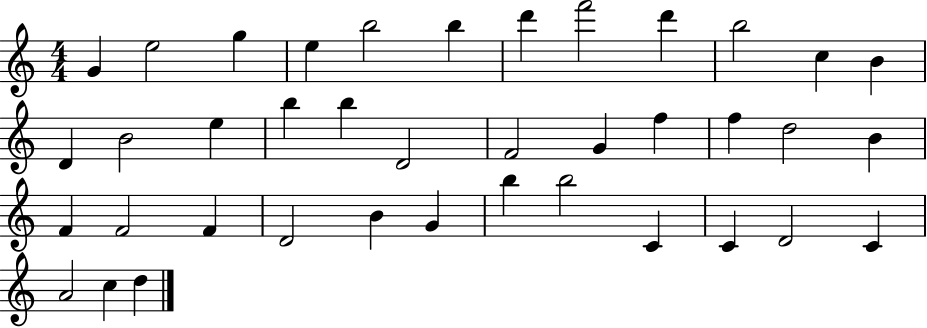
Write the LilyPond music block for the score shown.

{
  \clef treble
  \numericTimeSignature
  \time 4/4
  \key c \major
  g'4 e''2 g''4 | e''4 b''2 b''4 | d'''4 f'''2 d'''4 | b''2 c''4 b'4 | \break d'4 b'2 e''4 | b''4 b''4 d'2 | f'2 g'4 f''4 | f''4 d''2 b'4 | \break f'4 f'2 f'4 | d'2 b'4 g'4 | b''4 b''2 c'4 | c'4 d'2 c'4 | \break a'2 c''4 d''4 | \bar "|."
}